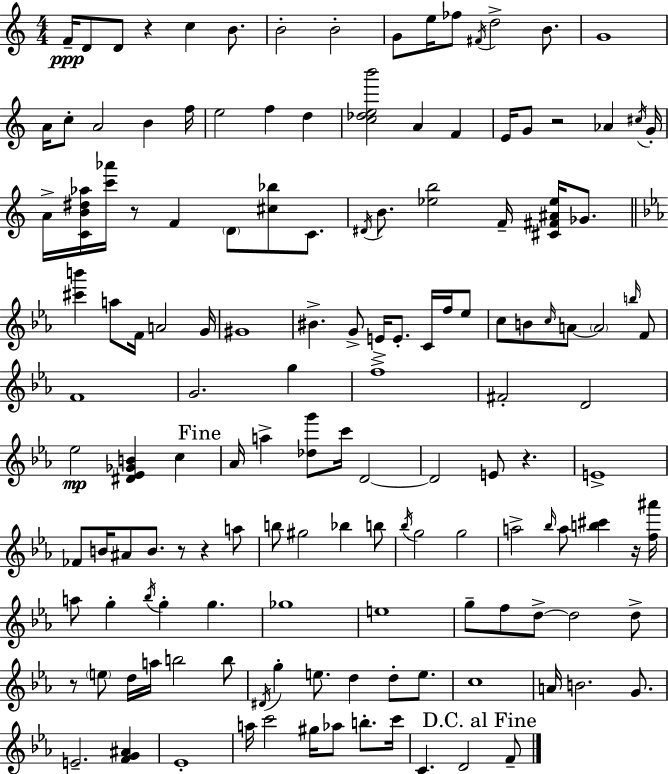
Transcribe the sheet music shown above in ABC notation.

X:1
T:
M:4/4
L:1/8
K:Am
!ppp!!tenuto!F/2 D D z2 c2 B3/2 | .B4 .B4 | G e/2 _f {/^F/2} !accent!d4 B3/2 | G8 |
A/2 .c A4 B2 f/2 | e4 f2 d2 | [c_deb']4 A2 F2 | E/2 G z4 _A2 {/^c/2} .G/2 |
!accent!A/2 [CB^d_a]/2 [c'_a']/2 z F2 =D [^c_b] =C3/2 | {/^D/2} B3/2 [_eb]4 !tenuto!F/2 [^C^F^A_e]/2 _G3/2 ||
K:Eb
[^c'=b']2 =a F/2 =A4 G/2 | ^G8 | !accent!^B3 !accent!G !accent!=E/2 .=E3/2 C/2 f/2 _e | c =B {c/2} =A- =A4 {=b/2} F |
F8 | G6 g2 | !accent!f8 | .^F4 D4 |
!mp!e4 [^DE_G=B]2 c2 "^Fine"| A/2 !accent!=a2 [_dg'] c'/2 =D4- | D4 =E z3 | !accent!=E8 |
_F =B/2 ^A =B3/2 z z2 =a | =b ^g4 _b2 =b | {/b/2} g4 g4 | !accent!=a4 {b/2} =a [=b^c']2 z/2 [f^a']/2 |
=a .g2 {/b/2} .g2 g3 | _g8 | =e8 | !tenuto!g f !accent!d- d4 !accent!d |
z =e d/2 =a/2 =b4 =b | {/^D/2} .g2 =e3/2 =d2 .=d =e3/2 | c8 | =A/2 =B6 G3/2 |
!tenuto!=E6 [FG^A]2 | .E8 | =a/2 c'4 ^g/2 _a .=b3/2 c'/2 | C3 D4 !tenuto!F "^D.C. al Fine"|]